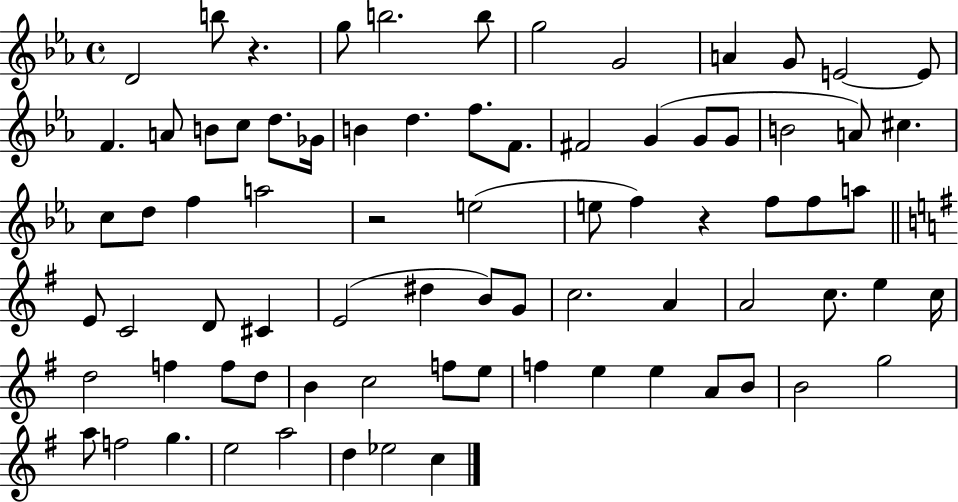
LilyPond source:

{
  \clef treble
  \time 4/4
  \defaultTimeSignature
  \key ees \major
  d'2 b''8 r4. | g''8 b''2. b''8 | g''2 g'2 | a'4 g'8 e'2~ e'8 | \break f'4. a'8 b'8 c''8 d''8. ges'16 | b'4 d''4. f''8. f'8. | fis'2 g'4( g'8 g'8 | b'2 a'8) cis''4. | \break c''8 d''8 f''4 a''2 | r2 e''2( | e''8 f''4) r4 f''8 f''8 a''8 | \bar "||" \break \key e \minor e'8 c'2 d'8 cis'4 | e'2( dis''4 b'8) g'8 | c''2. a'4 | a'2 c''8. e''4 c''16 | \break d''2 f''4 f''8 d''8 | b'4 c''2 f''8 e''8 | f''4 e''4 e''4 a'8 b'8 | b'2 g''2 | \break a''8 f''2 g''4. | e''2 a''2 | d''4 ees''2 c''4 | \bar "|."
}